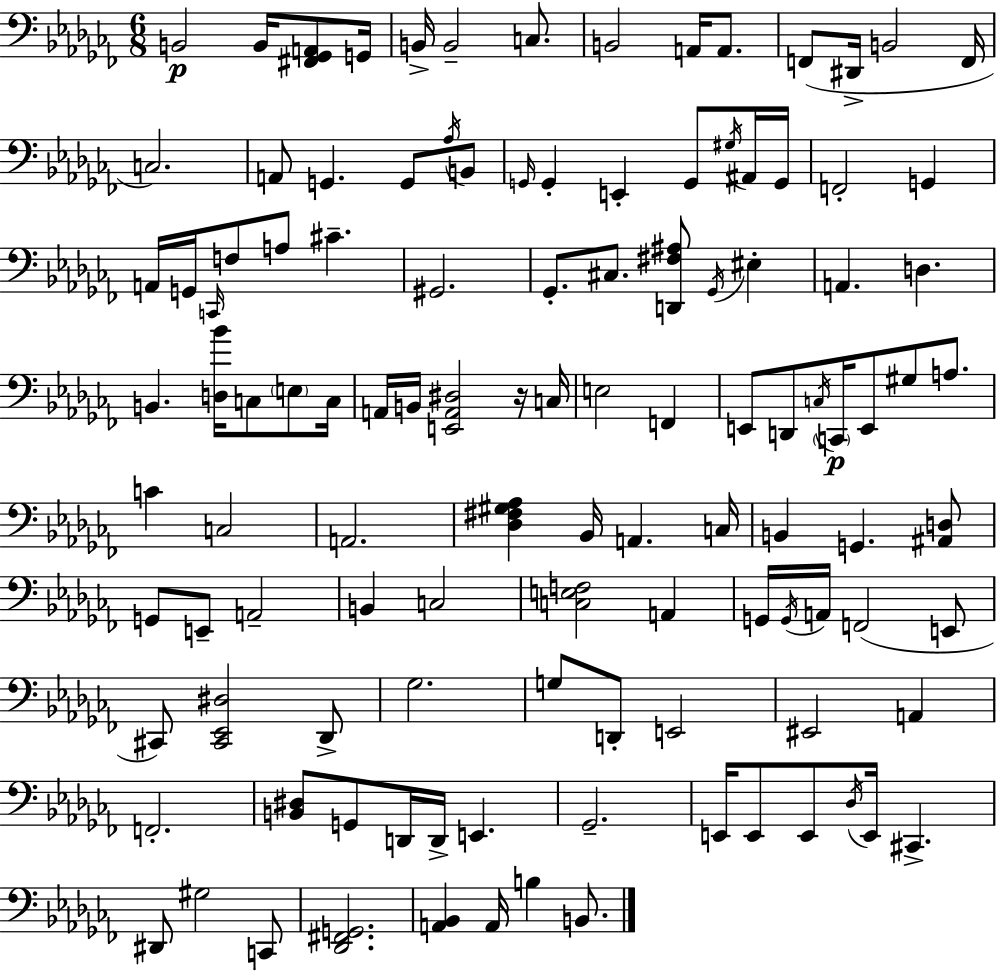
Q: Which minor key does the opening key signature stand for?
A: Ab minor